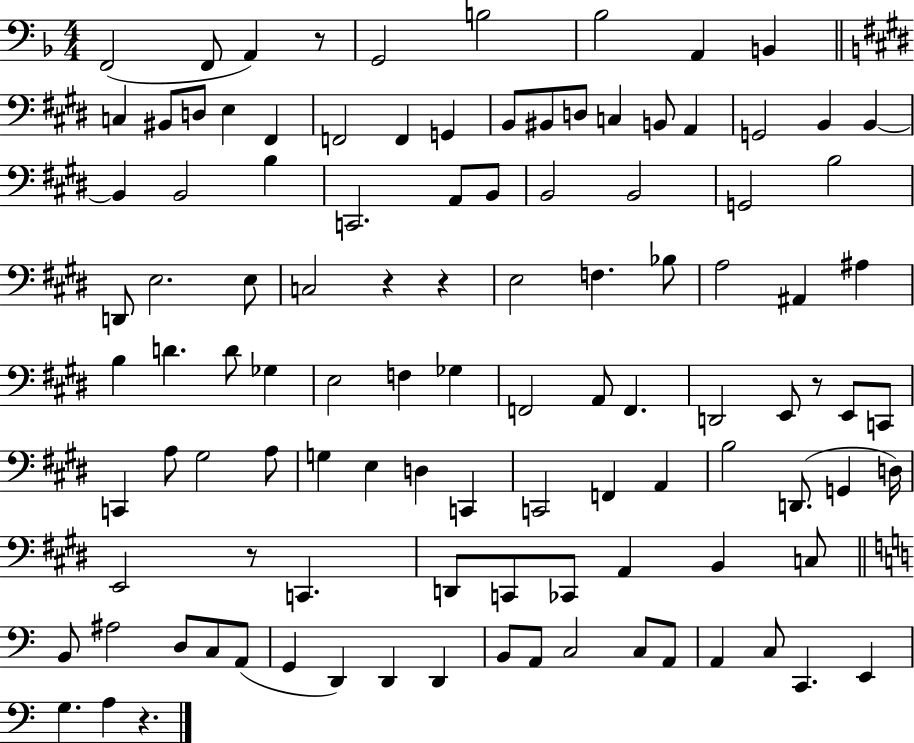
{
  \clef bass
  \numericTimeSignature
  \time 4/4
  \key f \major
  f,2( f,8 a,4) r8 | g,2 b2 | bes2 a,4 b,4 | \bar "||" \break \key e \major c4 bis,8 d8 e4 fis,4 | f,2 f,4 g,4 | b,8 bis,8 d8 c4 b,8 a,4 | g,2 b,4 b,4~ | \break b,4 b,2 b4 | c,2. a,8 b,8 | b,2 b,2 | g,2 b2 | \break d,8 e2. e8 | c2 r4 r4 | e2 f4. bes8 | a2 ais,4 ais4 | \break b4 d'4. d'8 ges4 | e2 f4 ges4 | f,2 a,8 f,4. | d,2 e,8 r8 e,8 c,8 | \break c,4 a8 gis2 a8 | g4 e4 d4 c,4 | c,2 f,4 a,4 | b2 d,8.( g,4 d16) | \break e,2 r8 c,4. | d,8 c,8 ces,8 a,4 b,4 c8 | \bar "||" \break \key c \major b,8 ais2 d8 c8 a,8( | g,4 d,4) d,4 d,4 | b,8 a,8 c2 c8 a,8 | a,4 c8 c,4. e,4 | \break g4. a4 r4. | \bar "|."
}